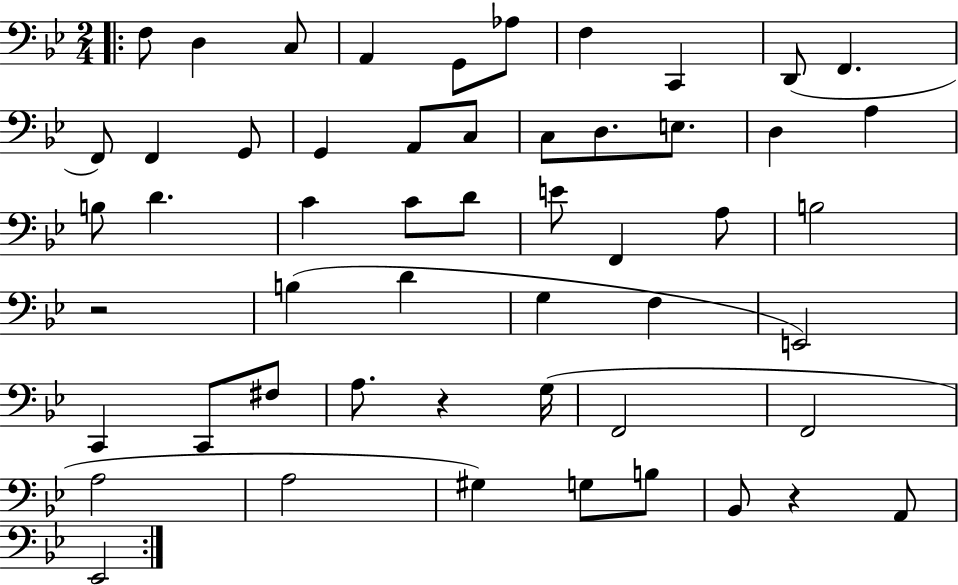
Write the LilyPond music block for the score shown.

{
  \clef bass
  \numericTimeSignature
  \time 2/4
  \key bes \major
  \repeat volta 2 { \bar ".|:" f8 d4 c8 | a,4 g,8 aes8 | f4 c,4 | d,8( f,4. | \break f,8) f,4 g,8 | g,4 a,8 c8 | c8 d8. e8. | d4 a4 | \break b8 d'4. | c'4 c'8 d'8 | e'8 f,4 a8 | b2 | \break r2 | b4( d'4 | g4 f4 | e,2) | \break c,4 c,8 fis8 | a8. r4 g16( | f,2 | f,2 | \break a2 | a2 | gis4) g8 b8 | bes,8 r4 a,8 | \break ees,2 | }
}